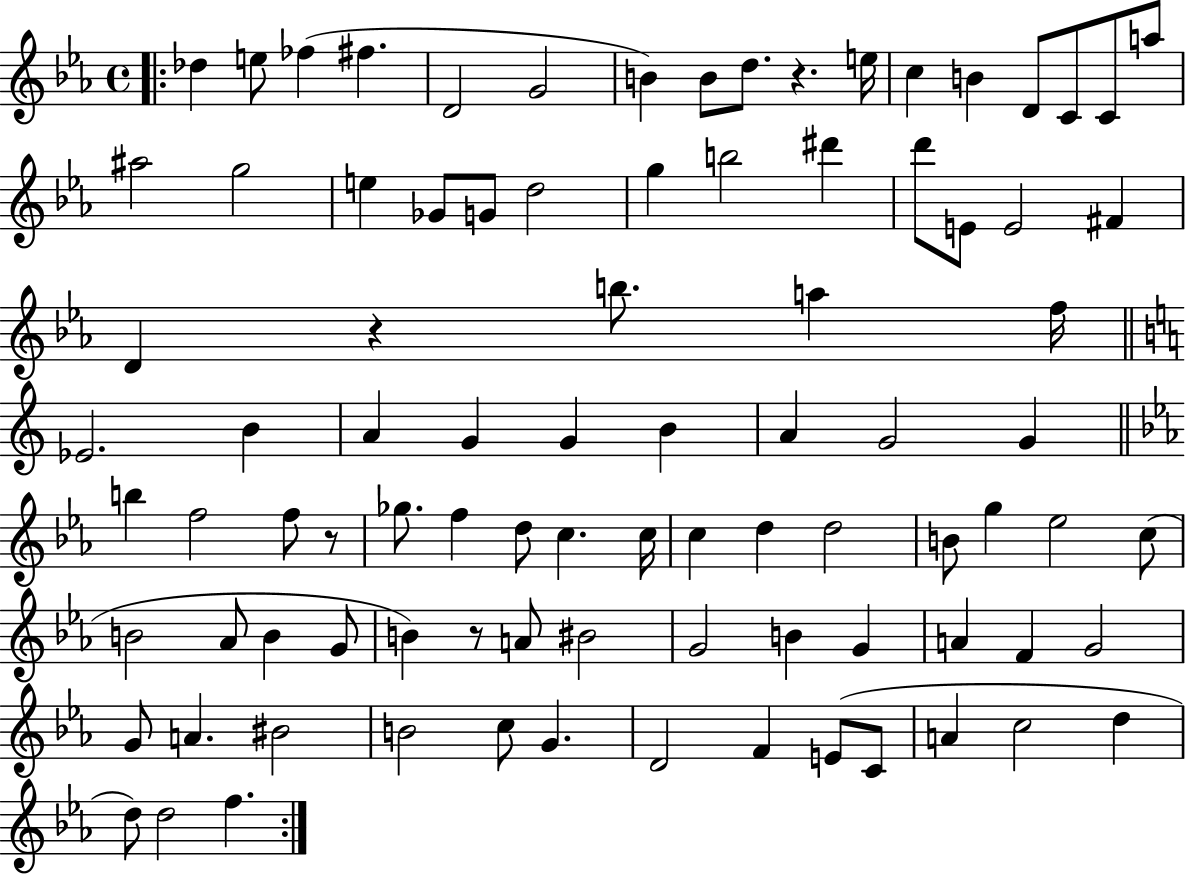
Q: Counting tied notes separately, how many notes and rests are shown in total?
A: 90